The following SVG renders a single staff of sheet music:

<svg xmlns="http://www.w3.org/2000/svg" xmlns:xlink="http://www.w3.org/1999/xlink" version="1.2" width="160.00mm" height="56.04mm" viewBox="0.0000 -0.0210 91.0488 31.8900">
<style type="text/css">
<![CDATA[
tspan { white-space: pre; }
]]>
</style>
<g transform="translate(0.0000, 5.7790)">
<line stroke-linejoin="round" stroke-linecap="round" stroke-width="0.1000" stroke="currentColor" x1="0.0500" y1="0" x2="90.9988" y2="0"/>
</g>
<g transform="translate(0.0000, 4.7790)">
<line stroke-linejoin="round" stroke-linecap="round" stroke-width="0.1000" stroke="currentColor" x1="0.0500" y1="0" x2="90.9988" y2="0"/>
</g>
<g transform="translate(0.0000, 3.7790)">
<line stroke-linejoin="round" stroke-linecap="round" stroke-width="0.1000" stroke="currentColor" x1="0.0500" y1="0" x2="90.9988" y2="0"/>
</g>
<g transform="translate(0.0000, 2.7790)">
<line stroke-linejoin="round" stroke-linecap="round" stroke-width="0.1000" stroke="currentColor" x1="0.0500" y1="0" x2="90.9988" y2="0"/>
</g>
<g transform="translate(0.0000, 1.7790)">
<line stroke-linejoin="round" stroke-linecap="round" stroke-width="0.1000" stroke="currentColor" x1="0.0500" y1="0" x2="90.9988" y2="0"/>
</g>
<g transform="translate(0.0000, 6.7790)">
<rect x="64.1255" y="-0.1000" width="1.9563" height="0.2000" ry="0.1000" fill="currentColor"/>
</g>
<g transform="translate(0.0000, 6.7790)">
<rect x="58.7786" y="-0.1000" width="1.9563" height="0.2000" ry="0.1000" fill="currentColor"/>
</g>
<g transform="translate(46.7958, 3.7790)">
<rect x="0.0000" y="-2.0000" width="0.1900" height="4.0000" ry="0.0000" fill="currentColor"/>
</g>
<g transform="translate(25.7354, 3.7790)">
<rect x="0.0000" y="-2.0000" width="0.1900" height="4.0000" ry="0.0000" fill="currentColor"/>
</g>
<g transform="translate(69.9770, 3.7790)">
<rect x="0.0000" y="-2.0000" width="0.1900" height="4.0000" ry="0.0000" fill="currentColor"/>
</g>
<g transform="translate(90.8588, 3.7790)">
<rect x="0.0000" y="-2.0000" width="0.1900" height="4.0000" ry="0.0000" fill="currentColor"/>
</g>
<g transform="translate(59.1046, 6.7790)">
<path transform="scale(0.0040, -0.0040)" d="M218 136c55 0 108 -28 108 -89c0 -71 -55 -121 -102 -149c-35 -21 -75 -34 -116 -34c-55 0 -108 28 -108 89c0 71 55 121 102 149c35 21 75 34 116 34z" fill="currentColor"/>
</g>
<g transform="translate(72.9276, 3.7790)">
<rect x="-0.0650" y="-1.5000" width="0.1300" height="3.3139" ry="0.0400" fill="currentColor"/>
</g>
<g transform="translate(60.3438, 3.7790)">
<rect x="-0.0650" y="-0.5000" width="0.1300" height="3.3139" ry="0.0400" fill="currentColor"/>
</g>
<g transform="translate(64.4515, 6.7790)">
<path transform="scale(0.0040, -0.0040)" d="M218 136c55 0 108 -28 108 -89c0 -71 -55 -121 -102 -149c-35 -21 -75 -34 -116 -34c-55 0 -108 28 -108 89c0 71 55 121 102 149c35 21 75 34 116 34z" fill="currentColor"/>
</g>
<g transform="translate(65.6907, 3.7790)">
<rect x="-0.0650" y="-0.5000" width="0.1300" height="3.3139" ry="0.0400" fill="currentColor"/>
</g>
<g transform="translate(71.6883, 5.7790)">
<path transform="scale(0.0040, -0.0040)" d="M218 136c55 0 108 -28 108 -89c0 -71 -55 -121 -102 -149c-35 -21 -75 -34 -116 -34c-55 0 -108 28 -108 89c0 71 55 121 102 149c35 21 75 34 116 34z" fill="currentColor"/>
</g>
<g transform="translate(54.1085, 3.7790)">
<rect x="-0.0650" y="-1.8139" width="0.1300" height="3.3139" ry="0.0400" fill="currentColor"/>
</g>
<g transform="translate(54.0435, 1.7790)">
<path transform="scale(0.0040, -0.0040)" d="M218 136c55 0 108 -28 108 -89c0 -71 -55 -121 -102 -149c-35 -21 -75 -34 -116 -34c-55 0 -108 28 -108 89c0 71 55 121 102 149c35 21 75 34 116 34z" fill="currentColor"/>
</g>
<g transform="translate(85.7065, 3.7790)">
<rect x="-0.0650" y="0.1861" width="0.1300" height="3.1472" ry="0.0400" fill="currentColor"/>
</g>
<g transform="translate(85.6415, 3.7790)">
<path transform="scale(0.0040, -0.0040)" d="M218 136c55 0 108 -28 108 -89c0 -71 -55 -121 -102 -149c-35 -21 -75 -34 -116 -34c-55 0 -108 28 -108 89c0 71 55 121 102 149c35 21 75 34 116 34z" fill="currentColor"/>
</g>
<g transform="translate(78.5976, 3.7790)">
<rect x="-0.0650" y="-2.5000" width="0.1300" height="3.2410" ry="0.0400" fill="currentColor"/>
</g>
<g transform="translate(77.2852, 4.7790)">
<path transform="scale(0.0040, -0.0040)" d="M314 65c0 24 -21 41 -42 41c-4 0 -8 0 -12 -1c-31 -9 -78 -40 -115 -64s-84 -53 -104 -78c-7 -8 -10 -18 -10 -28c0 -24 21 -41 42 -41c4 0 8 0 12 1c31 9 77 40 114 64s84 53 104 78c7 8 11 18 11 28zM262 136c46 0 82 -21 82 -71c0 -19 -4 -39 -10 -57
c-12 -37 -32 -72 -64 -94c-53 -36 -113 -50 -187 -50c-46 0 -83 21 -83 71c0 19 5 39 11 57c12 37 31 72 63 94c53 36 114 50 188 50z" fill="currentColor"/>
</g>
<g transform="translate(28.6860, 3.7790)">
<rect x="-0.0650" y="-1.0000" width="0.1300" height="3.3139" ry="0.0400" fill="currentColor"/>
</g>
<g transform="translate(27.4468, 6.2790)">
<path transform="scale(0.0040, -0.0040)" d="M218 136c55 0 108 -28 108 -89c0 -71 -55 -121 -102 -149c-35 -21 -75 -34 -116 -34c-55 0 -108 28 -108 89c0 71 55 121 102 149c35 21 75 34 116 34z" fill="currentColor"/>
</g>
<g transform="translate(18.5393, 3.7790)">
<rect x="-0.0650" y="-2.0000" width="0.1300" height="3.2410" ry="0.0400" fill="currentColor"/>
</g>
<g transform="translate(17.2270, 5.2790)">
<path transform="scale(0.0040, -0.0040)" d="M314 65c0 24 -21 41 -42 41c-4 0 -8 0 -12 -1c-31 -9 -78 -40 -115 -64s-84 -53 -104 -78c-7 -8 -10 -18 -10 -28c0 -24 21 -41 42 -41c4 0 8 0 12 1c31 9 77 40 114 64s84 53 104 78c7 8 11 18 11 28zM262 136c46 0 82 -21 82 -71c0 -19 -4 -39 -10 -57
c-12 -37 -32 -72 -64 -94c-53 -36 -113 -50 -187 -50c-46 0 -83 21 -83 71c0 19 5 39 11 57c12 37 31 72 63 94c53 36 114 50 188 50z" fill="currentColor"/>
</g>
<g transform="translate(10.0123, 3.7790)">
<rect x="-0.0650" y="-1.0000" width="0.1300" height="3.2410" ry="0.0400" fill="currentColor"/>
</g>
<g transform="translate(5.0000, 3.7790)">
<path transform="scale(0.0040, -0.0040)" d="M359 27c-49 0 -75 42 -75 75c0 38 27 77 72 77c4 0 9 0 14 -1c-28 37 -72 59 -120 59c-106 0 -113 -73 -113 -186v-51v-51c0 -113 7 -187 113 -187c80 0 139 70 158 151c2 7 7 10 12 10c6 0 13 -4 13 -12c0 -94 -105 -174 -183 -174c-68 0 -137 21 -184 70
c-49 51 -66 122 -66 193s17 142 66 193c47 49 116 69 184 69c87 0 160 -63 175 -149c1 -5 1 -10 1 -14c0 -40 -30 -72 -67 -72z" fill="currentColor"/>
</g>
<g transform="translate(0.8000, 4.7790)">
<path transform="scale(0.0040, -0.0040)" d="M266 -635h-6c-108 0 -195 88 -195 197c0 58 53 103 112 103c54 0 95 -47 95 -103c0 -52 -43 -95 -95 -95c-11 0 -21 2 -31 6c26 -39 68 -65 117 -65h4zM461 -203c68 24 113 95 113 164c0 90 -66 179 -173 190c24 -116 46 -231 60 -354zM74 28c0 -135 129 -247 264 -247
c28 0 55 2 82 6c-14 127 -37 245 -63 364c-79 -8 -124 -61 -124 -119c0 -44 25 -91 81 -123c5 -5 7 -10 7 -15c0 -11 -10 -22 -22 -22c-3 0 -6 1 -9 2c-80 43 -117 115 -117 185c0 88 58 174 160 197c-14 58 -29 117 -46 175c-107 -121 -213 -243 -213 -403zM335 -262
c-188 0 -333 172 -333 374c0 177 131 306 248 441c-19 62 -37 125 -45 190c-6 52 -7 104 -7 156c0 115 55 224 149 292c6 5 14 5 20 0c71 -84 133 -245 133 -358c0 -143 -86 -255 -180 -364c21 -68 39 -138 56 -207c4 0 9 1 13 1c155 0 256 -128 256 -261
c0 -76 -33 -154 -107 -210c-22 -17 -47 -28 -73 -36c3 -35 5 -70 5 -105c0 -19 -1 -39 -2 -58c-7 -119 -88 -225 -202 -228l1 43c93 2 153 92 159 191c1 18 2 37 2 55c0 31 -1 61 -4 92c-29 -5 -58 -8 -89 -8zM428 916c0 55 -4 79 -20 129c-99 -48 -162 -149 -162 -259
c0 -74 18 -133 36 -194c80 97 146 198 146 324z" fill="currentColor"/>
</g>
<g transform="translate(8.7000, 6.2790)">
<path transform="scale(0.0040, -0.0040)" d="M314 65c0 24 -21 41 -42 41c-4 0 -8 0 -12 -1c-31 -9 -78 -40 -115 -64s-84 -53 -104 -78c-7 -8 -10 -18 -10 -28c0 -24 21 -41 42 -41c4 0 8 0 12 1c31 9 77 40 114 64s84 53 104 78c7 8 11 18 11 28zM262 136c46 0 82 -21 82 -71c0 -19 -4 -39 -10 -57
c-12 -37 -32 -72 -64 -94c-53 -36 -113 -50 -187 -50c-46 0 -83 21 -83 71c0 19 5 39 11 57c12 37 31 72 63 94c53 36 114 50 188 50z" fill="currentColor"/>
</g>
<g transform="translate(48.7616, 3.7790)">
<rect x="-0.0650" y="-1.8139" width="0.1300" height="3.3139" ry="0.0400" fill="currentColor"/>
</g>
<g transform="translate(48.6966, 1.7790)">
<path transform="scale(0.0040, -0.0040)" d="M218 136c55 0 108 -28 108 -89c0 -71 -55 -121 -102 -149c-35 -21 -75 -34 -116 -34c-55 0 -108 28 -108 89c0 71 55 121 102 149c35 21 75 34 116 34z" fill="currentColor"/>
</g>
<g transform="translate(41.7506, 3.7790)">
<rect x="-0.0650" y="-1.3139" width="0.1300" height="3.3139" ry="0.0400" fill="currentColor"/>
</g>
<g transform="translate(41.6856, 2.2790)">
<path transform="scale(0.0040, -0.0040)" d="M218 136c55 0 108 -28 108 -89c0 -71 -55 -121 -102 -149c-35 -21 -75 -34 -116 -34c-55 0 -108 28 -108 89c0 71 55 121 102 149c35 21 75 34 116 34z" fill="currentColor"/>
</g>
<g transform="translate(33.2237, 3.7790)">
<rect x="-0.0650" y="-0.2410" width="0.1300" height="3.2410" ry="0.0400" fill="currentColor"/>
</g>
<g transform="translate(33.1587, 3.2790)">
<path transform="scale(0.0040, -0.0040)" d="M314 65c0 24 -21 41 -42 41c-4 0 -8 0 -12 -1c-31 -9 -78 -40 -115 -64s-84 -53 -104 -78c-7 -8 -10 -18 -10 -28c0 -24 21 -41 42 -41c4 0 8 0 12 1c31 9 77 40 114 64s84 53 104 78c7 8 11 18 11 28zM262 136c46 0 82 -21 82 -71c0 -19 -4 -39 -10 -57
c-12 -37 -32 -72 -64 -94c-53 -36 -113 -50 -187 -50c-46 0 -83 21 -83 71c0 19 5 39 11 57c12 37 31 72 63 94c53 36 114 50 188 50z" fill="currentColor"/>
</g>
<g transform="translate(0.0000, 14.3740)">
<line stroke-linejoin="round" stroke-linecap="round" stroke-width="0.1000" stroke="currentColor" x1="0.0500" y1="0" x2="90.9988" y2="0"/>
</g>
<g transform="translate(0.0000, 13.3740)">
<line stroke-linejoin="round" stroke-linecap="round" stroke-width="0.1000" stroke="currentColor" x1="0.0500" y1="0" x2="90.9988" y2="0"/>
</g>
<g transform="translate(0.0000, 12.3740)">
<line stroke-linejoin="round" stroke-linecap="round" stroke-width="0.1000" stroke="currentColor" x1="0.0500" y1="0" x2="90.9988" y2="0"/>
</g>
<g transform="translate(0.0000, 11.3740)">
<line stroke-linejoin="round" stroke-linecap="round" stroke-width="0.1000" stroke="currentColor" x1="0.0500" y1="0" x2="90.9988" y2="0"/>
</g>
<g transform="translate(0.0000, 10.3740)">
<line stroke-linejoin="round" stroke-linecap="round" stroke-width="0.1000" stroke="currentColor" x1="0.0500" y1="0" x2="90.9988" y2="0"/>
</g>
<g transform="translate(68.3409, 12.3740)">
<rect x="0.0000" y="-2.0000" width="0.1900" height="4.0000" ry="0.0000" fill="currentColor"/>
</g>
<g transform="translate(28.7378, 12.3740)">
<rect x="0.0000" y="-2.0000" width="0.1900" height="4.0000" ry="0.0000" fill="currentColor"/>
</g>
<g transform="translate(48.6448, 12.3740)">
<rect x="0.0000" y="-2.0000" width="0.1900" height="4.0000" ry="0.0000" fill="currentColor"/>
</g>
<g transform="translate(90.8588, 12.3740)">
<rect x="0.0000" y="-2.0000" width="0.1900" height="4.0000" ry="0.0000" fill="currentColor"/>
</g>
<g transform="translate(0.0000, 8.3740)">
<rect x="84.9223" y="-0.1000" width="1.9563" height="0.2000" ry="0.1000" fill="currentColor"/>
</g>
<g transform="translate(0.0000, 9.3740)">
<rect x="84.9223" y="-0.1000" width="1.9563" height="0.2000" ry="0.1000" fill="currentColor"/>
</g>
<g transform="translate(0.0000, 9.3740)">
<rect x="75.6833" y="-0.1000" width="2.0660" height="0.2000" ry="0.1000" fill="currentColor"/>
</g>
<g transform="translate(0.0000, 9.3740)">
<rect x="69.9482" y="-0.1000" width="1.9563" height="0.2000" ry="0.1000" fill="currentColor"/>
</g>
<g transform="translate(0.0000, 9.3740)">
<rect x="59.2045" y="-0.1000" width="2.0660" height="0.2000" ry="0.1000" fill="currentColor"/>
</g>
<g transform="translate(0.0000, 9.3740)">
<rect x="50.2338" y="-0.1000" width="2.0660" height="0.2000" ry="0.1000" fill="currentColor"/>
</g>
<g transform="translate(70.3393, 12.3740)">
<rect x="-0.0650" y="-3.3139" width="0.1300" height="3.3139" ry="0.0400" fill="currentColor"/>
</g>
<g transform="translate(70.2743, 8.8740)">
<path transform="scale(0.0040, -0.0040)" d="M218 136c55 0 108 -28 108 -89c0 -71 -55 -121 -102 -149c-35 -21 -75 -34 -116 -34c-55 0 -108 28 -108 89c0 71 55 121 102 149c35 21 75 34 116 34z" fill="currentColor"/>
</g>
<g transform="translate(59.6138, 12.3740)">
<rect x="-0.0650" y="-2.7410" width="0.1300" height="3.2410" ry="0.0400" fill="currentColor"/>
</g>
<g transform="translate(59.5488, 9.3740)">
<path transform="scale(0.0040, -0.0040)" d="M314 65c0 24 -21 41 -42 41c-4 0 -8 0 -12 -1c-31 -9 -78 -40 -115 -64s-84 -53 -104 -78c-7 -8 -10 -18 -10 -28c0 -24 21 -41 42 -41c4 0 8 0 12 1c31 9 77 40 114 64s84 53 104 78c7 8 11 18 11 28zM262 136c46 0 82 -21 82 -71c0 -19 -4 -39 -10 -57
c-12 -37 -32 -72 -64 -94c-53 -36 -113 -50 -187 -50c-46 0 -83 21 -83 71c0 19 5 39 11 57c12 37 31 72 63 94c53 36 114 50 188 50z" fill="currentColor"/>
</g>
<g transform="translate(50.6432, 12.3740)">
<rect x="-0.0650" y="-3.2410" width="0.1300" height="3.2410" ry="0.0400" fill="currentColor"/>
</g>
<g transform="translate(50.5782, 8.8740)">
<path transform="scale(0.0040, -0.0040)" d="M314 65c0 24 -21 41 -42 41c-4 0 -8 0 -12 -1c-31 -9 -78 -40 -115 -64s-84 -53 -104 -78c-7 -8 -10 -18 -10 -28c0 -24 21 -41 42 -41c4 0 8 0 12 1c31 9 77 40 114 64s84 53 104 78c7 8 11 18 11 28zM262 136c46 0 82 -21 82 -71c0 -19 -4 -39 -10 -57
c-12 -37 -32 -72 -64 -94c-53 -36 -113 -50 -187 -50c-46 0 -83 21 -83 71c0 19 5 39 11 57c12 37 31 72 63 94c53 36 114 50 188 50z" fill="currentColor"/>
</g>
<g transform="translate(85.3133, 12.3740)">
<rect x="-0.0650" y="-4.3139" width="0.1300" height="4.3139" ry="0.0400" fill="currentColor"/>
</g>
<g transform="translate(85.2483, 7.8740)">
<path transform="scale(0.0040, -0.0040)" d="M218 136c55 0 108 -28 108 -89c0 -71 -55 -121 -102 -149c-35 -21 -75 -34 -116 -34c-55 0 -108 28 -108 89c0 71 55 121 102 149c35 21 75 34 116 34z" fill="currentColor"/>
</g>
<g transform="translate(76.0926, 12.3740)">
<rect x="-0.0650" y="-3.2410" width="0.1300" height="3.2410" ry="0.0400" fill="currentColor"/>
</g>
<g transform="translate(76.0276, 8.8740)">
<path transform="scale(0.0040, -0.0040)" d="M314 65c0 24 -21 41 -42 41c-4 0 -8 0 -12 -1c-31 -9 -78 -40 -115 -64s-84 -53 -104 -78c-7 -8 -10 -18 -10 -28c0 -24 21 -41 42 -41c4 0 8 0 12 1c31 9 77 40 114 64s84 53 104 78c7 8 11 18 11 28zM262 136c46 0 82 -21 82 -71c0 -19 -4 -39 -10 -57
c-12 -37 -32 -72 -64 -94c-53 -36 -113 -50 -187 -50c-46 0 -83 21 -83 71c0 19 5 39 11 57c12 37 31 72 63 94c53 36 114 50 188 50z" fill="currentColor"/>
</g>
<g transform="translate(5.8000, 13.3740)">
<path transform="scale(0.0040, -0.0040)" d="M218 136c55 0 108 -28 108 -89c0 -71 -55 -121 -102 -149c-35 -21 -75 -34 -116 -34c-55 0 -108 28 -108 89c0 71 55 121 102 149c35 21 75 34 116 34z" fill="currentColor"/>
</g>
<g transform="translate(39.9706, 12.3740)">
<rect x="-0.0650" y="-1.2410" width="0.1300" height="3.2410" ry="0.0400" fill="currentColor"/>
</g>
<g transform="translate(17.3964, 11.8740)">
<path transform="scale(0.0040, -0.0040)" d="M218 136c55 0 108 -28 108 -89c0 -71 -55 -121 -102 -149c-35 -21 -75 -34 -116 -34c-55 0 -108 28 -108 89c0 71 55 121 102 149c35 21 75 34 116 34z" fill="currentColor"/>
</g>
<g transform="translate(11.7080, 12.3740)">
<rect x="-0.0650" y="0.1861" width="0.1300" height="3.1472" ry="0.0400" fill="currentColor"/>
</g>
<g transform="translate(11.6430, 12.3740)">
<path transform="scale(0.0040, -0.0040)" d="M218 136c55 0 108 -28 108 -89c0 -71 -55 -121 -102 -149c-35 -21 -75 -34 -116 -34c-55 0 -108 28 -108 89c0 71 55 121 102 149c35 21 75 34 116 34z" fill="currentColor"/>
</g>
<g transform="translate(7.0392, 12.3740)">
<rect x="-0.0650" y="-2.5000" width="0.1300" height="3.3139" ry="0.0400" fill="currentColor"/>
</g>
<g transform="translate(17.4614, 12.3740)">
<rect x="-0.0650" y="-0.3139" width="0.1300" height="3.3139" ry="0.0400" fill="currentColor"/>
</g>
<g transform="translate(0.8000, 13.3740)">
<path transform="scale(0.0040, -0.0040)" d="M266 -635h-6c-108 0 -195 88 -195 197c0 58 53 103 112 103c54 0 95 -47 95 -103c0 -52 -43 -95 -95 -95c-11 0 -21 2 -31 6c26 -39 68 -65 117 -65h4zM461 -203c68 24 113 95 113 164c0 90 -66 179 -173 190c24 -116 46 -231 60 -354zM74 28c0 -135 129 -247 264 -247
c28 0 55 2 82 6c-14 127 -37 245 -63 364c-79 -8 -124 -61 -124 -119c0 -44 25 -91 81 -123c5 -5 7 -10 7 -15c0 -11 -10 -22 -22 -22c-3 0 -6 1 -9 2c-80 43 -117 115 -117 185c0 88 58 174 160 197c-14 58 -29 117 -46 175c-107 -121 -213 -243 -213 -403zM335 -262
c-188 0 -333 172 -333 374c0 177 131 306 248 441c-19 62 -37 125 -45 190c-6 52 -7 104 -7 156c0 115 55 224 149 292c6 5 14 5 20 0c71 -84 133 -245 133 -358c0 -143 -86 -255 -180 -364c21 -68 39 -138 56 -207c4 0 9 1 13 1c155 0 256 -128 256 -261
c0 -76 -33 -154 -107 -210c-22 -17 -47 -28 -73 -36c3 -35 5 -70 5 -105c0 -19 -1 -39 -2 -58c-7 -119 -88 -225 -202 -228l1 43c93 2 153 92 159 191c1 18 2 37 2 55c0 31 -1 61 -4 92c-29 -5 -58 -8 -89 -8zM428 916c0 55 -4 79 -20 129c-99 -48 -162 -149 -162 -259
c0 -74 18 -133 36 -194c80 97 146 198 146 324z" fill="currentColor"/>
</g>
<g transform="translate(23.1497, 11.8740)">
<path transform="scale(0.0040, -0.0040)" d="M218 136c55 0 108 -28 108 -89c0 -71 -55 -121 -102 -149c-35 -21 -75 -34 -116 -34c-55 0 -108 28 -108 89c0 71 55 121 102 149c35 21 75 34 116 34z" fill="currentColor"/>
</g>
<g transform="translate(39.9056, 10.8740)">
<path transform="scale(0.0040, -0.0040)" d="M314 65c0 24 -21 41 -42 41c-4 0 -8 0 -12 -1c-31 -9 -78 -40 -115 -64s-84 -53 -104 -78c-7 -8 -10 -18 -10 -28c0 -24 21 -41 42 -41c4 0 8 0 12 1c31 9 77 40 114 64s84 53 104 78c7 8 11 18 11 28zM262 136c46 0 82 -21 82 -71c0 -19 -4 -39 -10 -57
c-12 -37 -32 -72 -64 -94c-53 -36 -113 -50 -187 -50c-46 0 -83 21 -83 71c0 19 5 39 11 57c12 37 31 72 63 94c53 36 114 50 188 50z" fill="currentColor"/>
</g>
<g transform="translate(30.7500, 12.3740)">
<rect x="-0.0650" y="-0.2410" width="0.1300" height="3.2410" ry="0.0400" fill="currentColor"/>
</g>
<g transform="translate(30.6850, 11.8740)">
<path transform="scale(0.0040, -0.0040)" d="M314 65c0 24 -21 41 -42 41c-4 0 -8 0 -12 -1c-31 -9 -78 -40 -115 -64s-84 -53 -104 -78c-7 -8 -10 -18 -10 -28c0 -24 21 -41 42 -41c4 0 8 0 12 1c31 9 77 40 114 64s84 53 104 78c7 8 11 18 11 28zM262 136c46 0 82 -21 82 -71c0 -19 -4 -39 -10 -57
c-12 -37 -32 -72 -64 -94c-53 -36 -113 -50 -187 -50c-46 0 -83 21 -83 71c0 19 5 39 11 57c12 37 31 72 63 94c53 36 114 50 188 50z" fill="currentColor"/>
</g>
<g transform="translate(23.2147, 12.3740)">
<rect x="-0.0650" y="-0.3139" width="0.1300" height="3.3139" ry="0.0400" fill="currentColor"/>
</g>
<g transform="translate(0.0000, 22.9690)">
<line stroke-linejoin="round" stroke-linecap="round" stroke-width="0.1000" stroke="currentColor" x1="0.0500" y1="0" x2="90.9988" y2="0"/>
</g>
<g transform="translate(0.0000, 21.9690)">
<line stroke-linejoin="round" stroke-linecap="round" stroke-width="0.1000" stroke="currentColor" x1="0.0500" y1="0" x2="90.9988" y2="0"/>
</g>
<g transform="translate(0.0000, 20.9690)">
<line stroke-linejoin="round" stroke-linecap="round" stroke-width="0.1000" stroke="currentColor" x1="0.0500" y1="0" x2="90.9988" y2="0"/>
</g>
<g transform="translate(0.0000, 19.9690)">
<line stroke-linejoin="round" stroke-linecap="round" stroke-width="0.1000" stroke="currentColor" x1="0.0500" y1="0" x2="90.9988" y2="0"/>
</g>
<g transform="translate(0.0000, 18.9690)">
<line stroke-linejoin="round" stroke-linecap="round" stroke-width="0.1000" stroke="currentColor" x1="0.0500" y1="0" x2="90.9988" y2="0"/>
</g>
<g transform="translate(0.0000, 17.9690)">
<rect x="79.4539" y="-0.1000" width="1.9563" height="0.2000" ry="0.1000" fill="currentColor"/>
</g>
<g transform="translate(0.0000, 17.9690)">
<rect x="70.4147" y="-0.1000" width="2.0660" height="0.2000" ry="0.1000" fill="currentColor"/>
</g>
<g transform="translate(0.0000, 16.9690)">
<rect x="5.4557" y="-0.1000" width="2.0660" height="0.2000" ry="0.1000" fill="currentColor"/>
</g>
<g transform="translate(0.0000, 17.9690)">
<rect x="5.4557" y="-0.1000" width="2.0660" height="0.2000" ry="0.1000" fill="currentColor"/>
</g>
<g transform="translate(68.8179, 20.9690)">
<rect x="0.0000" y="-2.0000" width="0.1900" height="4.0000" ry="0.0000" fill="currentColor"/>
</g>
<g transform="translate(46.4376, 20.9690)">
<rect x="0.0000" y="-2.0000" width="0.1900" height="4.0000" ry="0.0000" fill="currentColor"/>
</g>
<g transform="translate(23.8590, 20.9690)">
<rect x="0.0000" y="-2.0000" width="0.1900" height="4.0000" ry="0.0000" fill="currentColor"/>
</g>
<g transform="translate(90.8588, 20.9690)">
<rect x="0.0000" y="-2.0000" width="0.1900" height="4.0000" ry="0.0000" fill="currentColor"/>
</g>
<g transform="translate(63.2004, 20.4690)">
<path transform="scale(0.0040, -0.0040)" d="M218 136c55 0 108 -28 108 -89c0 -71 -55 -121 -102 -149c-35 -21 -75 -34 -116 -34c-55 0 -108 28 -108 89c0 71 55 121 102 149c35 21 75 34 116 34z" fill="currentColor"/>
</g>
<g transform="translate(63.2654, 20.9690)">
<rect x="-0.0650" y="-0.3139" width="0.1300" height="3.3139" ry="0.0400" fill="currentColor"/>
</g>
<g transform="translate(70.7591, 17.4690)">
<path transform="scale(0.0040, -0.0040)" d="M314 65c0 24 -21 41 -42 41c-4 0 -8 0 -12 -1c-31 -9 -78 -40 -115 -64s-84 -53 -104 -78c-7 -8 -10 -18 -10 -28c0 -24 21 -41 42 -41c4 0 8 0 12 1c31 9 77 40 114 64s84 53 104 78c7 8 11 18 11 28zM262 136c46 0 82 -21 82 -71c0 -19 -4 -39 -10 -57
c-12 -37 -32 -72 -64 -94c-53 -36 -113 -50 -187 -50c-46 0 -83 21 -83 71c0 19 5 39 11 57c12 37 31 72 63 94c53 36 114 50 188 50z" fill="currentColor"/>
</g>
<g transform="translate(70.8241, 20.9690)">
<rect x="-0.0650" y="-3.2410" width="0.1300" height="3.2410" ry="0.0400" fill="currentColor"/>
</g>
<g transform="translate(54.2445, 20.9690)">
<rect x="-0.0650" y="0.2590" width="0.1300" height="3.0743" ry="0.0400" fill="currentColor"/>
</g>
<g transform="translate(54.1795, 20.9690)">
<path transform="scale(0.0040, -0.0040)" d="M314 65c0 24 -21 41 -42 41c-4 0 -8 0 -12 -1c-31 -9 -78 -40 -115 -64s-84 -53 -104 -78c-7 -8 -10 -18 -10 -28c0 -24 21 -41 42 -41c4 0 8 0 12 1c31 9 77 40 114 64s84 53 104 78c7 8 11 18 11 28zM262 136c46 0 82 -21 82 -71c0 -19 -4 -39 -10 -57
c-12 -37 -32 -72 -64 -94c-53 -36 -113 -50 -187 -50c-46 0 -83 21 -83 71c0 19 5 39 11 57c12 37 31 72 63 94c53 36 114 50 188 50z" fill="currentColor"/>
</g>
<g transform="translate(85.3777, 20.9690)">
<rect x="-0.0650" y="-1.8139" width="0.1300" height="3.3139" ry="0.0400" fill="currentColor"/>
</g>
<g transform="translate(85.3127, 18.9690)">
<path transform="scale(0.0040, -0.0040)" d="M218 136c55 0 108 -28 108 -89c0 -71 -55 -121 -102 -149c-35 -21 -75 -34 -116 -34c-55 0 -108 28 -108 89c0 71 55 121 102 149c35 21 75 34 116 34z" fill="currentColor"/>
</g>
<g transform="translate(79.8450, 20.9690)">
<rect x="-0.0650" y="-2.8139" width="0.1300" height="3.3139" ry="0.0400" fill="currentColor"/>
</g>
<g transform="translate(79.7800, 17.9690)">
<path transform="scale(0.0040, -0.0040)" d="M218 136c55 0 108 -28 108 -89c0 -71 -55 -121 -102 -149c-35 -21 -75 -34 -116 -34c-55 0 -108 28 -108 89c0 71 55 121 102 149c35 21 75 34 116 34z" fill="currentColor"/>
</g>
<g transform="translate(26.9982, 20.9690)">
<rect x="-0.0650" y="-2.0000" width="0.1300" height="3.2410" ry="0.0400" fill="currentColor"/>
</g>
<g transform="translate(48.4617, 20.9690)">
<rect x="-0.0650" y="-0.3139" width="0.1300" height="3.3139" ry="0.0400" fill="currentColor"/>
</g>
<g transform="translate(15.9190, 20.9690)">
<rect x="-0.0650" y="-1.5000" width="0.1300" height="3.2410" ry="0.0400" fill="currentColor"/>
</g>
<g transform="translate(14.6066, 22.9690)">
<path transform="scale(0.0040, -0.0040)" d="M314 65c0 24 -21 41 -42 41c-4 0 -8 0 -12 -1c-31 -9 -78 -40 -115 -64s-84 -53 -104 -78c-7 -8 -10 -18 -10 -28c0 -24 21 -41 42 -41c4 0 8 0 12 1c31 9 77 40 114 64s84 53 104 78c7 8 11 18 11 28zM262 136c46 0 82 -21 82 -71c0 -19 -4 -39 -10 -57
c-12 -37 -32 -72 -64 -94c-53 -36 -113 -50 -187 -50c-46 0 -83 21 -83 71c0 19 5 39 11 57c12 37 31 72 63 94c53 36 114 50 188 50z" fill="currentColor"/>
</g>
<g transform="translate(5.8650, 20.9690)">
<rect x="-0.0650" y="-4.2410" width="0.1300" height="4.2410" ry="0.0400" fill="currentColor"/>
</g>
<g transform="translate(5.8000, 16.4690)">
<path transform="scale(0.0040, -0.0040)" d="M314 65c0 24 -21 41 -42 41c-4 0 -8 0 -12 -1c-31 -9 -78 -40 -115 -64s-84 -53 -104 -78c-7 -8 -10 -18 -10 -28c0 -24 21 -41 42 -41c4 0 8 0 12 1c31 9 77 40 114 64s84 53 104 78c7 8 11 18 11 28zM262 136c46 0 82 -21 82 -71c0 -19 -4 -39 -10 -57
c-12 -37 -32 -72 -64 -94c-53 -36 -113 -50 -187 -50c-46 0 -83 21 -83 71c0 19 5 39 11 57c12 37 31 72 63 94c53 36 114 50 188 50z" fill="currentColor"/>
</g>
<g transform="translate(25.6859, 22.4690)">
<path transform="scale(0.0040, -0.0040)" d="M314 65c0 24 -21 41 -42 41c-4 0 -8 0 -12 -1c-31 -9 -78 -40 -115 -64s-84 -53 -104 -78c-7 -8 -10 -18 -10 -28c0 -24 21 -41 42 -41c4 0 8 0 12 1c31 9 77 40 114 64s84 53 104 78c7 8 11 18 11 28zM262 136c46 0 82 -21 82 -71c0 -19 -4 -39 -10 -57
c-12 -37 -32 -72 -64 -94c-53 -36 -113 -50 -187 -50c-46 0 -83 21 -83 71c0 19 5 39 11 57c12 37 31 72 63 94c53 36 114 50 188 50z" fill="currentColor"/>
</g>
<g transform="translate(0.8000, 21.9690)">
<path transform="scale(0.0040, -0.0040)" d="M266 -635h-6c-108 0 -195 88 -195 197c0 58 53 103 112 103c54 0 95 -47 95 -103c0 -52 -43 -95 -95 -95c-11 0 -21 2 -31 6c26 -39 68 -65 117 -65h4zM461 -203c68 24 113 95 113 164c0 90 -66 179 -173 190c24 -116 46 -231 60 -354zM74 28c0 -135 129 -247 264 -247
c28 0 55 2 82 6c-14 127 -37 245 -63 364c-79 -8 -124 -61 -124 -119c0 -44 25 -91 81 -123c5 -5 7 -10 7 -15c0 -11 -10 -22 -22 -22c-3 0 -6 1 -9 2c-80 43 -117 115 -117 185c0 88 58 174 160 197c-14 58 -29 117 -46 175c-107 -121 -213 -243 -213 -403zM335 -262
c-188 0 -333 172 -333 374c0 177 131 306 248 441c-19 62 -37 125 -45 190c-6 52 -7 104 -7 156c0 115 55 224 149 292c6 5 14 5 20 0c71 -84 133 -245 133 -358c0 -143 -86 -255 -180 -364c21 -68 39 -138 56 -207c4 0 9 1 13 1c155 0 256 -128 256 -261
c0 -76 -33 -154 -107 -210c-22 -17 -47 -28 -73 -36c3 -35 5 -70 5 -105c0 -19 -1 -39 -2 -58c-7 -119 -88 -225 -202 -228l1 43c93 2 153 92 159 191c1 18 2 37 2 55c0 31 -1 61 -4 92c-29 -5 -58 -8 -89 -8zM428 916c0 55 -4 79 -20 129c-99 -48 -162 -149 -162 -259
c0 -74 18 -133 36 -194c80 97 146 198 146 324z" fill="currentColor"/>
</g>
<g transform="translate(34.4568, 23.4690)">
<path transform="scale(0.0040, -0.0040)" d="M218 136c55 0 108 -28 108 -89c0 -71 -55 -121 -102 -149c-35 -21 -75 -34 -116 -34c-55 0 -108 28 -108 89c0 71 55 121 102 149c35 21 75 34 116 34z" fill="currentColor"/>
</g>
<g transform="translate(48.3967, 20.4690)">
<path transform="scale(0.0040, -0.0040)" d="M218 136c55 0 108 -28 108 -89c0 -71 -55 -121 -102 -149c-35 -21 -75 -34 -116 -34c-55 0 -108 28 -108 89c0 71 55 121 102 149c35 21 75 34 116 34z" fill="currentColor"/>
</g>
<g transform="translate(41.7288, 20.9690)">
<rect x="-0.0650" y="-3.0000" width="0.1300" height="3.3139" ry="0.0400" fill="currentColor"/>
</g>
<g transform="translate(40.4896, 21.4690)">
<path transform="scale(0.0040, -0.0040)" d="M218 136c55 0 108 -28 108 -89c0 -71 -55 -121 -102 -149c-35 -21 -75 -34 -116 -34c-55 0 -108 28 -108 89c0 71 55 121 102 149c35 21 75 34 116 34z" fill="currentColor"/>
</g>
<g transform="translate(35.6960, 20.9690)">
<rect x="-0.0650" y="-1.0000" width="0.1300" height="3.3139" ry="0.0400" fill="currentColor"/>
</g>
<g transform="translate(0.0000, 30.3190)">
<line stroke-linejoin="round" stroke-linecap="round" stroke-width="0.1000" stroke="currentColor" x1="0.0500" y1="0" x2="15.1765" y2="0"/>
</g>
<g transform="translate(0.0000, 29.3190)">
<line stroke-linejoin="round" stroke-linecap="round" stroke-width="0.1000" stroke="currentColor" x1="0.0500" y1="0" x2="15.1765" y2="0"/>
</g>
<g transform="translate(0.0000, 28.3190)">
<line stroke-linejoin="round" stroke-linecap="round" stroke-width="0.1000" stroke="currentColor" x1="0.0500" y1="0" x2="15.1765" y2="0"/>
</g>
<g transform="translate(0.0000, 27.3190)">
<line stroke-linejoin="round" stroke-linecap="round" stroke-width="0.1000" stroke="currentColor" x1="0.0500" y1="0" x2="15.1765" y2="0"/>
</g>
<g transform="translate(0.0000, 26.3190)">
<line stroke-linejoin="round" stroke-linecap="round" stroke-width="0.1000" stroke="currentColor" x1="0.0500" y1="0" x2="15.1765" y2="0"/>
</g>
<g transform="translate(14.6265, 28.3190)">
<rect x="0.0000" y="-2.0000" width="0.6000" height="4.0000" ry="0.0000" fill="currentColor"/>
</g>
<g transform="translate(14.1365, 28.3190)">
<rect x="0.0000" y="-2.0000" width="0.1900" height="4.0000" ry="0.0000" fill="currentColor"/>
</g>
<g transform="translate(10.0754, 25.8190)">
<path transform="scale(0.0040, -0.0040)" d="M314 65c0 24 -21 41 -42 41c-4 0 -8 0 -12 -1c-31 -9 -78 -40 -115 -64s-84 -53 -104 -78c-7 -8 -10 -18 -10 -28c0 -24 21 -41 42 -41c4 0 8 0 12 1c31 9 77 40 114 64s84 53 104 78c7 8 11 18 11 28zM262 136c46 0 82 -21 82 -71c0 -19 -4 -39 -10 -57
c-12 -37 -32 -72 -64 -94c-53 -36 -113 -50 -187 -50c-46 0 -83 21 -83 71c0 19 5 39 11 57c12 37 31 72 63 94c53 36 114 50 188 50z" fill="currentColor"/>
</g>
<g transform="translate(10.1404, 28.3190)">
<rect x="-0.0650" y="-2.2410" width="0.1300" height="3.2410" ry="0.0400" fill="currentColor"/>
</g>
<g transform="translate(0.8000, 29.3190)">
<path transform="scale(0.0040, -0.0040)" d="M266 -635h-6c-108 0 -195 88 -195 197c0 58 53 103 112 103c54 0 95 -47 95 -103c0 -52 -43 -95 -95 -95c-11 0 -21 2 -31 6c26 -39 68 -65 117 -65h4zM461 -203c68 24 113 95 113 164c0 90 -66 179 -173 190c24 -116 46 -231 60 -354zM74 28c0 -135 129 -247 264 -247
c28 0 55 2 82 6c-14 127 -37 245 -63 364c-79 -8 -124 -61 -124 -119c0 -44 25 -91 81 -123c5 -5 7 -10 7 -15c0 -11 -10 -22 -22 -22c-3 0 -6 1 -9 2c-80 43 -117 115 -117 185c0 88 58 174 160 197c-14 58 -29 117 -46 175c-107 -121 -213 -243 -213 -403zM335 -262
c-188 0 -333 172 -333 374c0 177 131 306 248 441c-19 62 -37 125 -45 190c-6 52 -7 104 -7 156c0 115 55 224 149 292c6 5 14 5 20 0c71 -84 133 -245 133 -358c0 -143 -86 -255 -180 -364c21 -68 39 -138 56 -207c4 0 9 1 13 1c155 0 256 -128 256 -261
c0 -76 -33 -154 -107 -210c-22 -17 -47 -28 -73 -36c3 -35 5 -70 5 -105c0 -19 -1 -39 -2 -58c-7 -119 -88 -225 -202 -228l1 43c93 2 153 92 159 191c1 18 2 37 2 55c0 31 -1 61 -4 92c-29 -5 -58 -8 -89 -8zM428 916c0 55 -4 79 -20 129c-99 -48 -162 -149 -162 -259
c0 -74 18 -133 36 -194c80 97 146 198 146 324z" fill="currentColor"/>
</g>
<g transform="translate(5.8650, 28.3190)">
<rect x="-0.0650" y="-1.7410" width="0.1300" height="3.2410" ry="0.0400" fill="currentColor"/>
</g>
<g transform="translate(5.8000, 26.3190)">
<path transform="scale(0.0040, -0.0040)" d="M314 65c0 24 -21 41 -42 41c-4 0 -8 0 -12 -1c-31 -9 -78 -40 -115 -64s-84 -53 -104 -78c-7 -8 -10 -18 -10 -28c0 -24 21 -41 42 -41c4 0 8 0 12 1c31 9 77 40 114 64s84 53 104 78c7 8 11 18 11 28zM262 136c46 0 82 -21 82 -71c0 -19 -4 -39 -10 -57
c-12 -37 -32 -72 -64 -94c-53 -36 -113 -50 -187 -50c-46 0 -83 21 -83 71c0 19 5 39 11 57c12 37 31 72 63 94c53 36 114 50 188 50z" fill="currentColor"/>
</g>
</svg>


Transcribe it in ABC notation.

X:1
T:
M:C
L:1/8
K:C
D4 F4 | D2 c4 e2 | f2 f2 C2 C2 | E2 G4 B2 |
G2 B2 c2 c2 | c4 e4 | b4 a4 | b2 b4 d'2 |
d'4 E4 | F4 D2 A2 | c2 B4 c2 | b4 a2 f2 |
f4 g4 |]